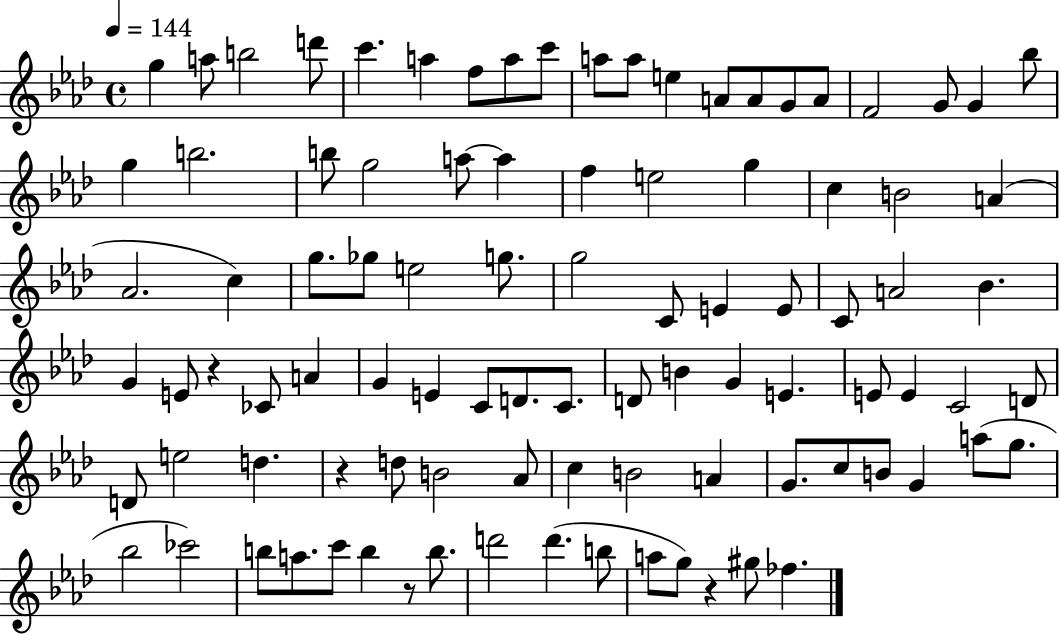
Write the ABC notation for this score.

X:1
T:
M:C
L:1/8
Q:1/4=144
K:Ab
g2 =a =b4 =d' | c'3 =a2 f =a c' | =a =a =e2 =A =A G =A | F4 G G2 b |
g2 =b6 | =b g4 =a- =a2 | f2 =e4 g2 | c2 =B4 (=A2 |
A6 c2) | g3/2 _g =e4 =g3/2 | g4 C =E2 =E | C =A4 B3 |
G2 =E z2 _C =A2 | G2 =E2 C =D3/2 C3/2 | =D =B2 G2 =E3 | =E =E2 C4 =D |
=D =e4 =d3 | z2 =d =B4 A | c2 =B4 =A2 | G3/2 c =B G2 (=a g3/2 |
b4 _c'4) | =b =a3/2 c' =b2 z =b3/2 | =d'4 (=d'3 =b | =a g) z2 ^g _f3 |]